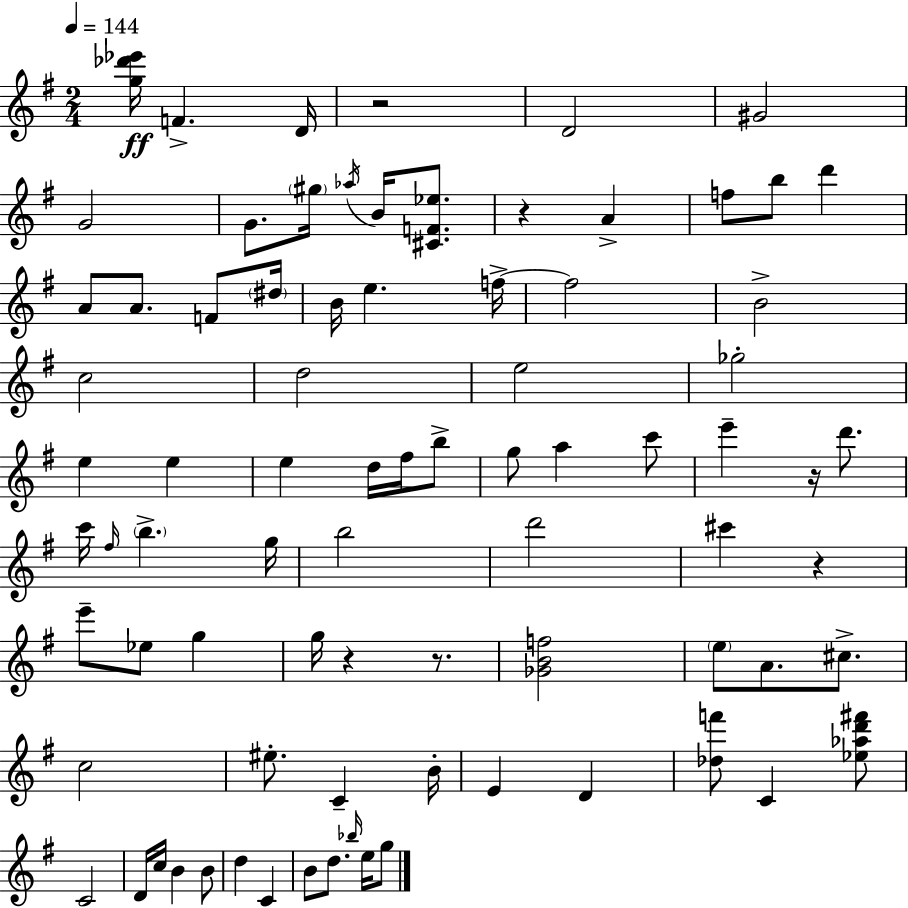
X:1
T:
M:2/4
L:1/8
Q:1/4=144
K:G
!ff![g_d'_e']/2 !accent!=F3 =D/2 | z4 | D4 | ^G4 |
G4 | G3/2 ^g/2 {/_a/2} B/2 [^C=F_e]3/2 | z2 !accent!A2 | =f b d'2 |
A A3/2 =F ^d/2 | B/2 e3 !accent!=f/2- | =f4 | !accent!B4 |
c4 | d4 | e4 | ._g4 |
e2 e2 | e2 d/2 f/2 !accent!b | g a2 c' | !tenuto!e'2 z/2 d'3/2 |
c'/2 {f/2} !accent!b3 g/2 | b4 | d'4 | ^c'2 z2 |
!tenuto!e' _e g2 | g/2 z2 z3/2 | [_GB=f]4 | e A3/2 !accent!^c3/2 |
c4 | .^e3/2 !tenuto!C2 .B/2 | E2 D2 | [_d=f'] C2 [_e_a=d'^f'] |
C4 | D/2 c/2 B2 B | d2 C2 | B d3/2 {_b/2} e/2 g |]